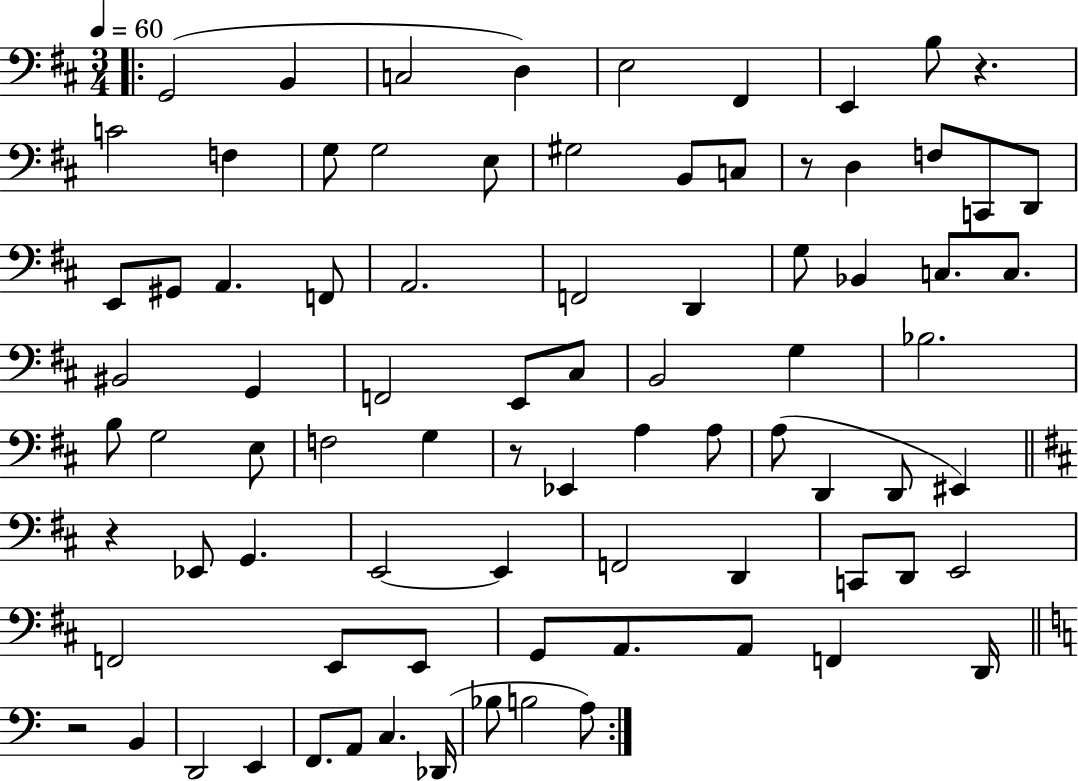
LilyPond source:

{
  \clef bass
  \numericTimeSignature
  \time 3/4
  \key d \major
  \tempo 4 = 60
  \repeat volta 2 { \bar ".|:" g,2( b,4 | c2 d4) | e2 fis,4 | e,4 b8 r4. | \break c'2 f4 | g8 g2 e8 | gis2 b,8 c8 | r8 d4 f8 c,8 d,8 | \break e,8 gis,8 a,4. f,8 | a,2. | f,2 d,4 | g8 bes,4 c8. c8. | \break bis,2 g,4 | f,2 e,8 cis8 | b,2 g4 | bes2. | \break b8 g2 e8 | f2 g4 | r8 ees,4 a4 a8 | a8( d,4 d,8 eis,4) | \break \bar "||" \break \key b \minor r4 ees,8 g,4. | e,2~ e,4 | f,2 d,4 | c,8 d,8 e,2 | \break f,2 e,8 e,8 | g,8 a,8. a,8 f,4 d,16 | \bar "||" \break \key a \minor r2 b,4 | d,2 e,4 | f,8. a,8 c4. des,16( | bes8 b2 a8) | \break }
}